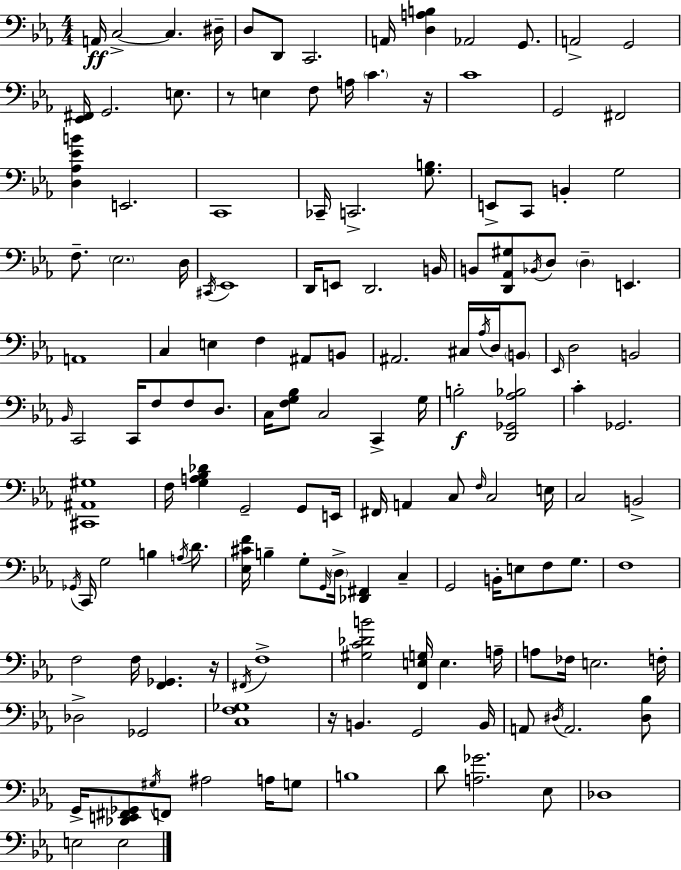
X:1
T:
M:4/4
L:1/8
K:Cm clef=bass
!ff!=A,,/2 !accent!C,4- C,3 !tenuto!^D,/2 | D, D,, C,,6 | =A,,/2 [D,=A,=B,]2 _A,,4 G,,3/2 | !accent!=A,,4 G,,4 |
[E,,^F,,]/2 G,,6 =E,3/2 | z =E,2 F, =A,/2 C3 z/2 | C8 | G,,4 ^F,,4 |
[D,A,E=B]2 =E,,6 | C,,8 | !tenuto!_C,,/2 !accent!=C,,6 [G,=B,]3/2 | !accent!=E,, C,, .=B,,2 G,4 |
!tenuto!F,3/2 E,6 D,/2 | {/^C,,/2} E,,8 | D,,/2 =E,, D,,6 =B,,/2 | =B,, [D,,A,,^G,] {/_B,,/2} D, !tenuto!D,2 =E,,3 |
=A,,8 | C,2 =E,2 F,2 ^A,, =B,, | ^A,,6 ^C,/2 {/_A,/2} D,/2 =B,, | {E,,/2} D,4 =B,,4 |
{B,,/2} C,,4 C,,/2 F, F, D,3/2 | C,/2 [F,G,B,] C,4 !accent!C,,2 G,/2 | !f!.=B,4 [D,,_G,,A,_B,]4 | .C2 _G,,6 |
[^C,,^A,,^G,]8 | F,/2 [G,=A,B,_D]2 !tenuto!G,,4 G,, =E,,/2 | ^F,,/2 =A,,2 C, {=F,/2} C,4 =E,/2 | C,4 !accent!=B,,4 |
{/_G,,/2} C,,/2 =G,4 =B,2 {/=A,/2} D3/2 | [E,^CF]/2 !tenuto!=B,2 .G, {G,,/2} !accent!D,/2 [_D,,^F,,]2 !tenuto!=C,2 | G,,4 .=B,,/2 =E, F, G,3/2 | F,8 |
F,4 F,/2 [F,,_G,,]3 z/2 | {/^F,,/2} !accent!=F,8 | [^G,C_D=B]4 [F,,=E,=G,]/2 =E,3 !tenuto!=A,/2 | =A, _F,/2 =E,6 .=F,/2 |
!accent!_D,4 _G,,4 | [C,F,_G,]8 | z/2 =B,,3 G,,4 =B,,/2 | =A,, {/^D,/2} =A,,6 [^D,B,] |
!accent!G,,/2 [_D,,=E,,^F,,_G,,] {/^G,/2} =F,, ^A,4 =A,/2 =G, | =B,8 | D [=A,_G]6 E, | _D,8 |
=E,4 =E,4 |]